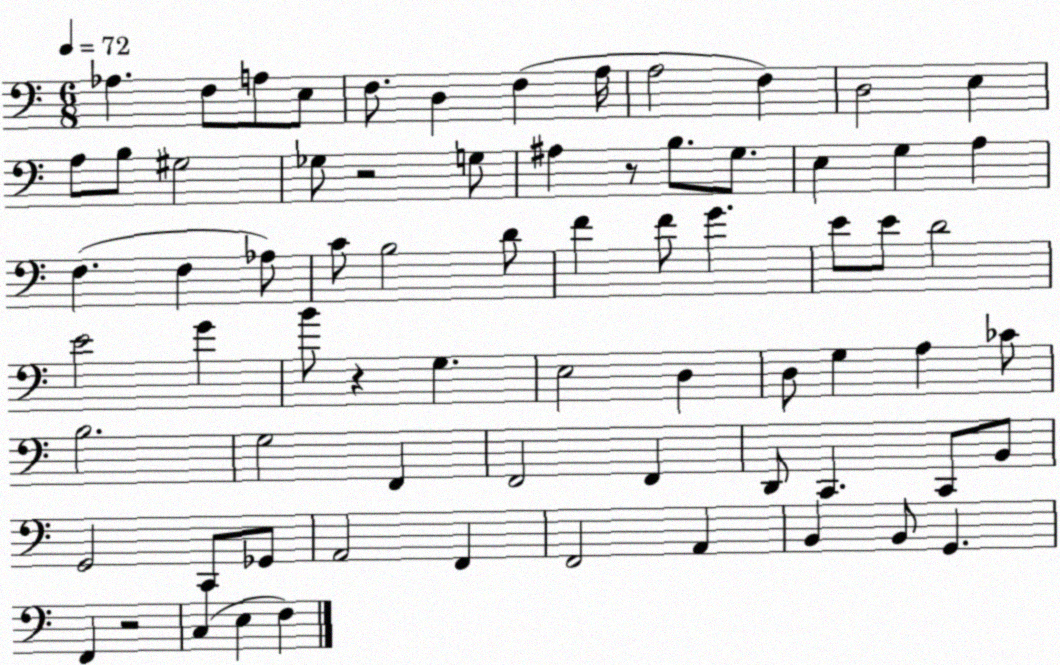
X:1
T:
M:6/8
L:1/8
Q:1/4=72
K:C clef=bass
_A,3 F, =A, E, | F,3/2 D,2 (F,2 A,/2 | A,4 F,2) | D,4 E,2 |
A, B, ^G,4 | _G, z4 =G, | ^A,2 z B,3/2 G,3/2 | E,2 G,2 A,2 |
(F,3 F,2 _A,) | C B,4 D | F2 F G3 | E E D4 |
E4 G2 | B z2 G,3 | E,4 D,2 | D, G,2 A,2 _C |
B,6 | G,4 F,,2 | F,,4 F,,2 | D,, C,,3 C,, B,, |
G,,4 C,, _G,, | A,,4 F,,2 | F,,4 A,,2 | B,,2 B,, G,,3 |
F,,2 z4 | (C,2 E,2 F,2) |]